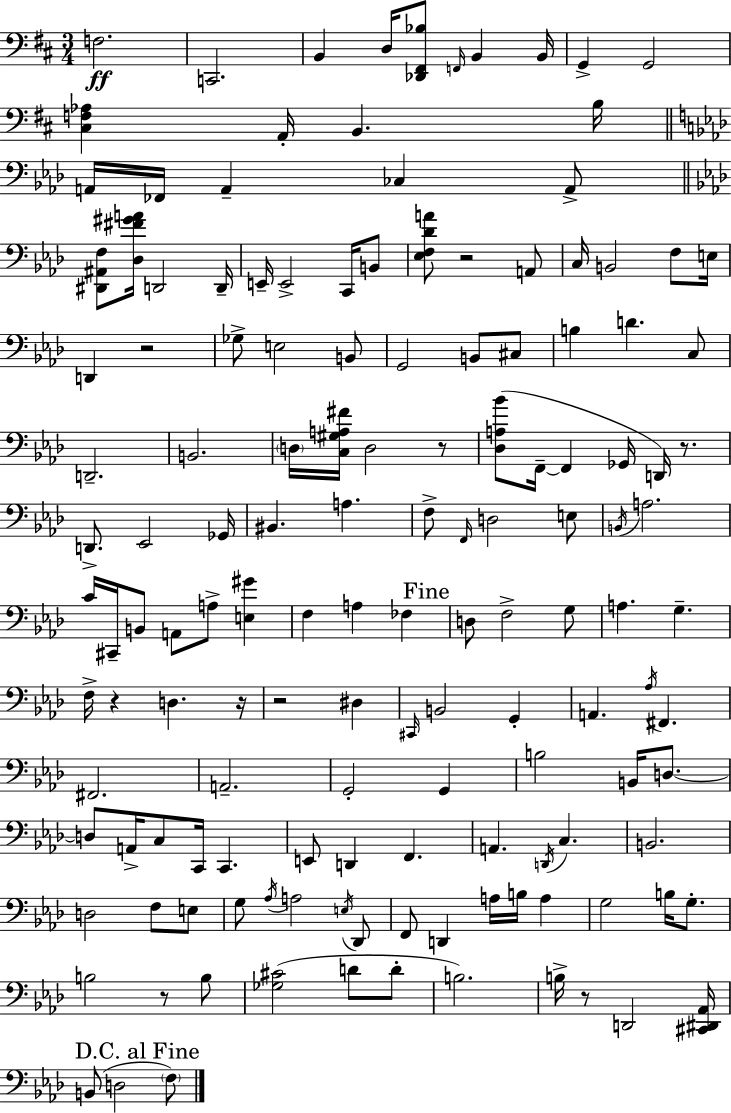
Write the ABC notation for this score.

X:1
T:
M:3/4
L:1/8
K:D clef=bass
!ff!=F,6 | =C,,6 | B,,2 D,/2 [_D,,F,,_B,] {=F,,/2} =B,,2 =B,,/2 | !accent!G,,2 G,,4 |
[C,=F,_A,]2 .=A,,/2 B,,3 B,/2 ||
K:Ab clef=bass
=A,,/2 _F,,/2 !tenuto!=A,,2 _C,2 !accent!=A,, ||
K:Fm clef=bass
[^D,,^A,,F,] [_D,^F^G=A]/2 =D,,4 !tenuto!=D,,/2 | !tenuto!=E,,/2 !accent!=E,,4 C,,/2 =B,, | [E,F,D=A] z4 =A,, | C,/2 =B,,4 F, =E,/2 |
=D,,2 z4 | !accent!_G, =E,4 =B,, | G,,4 =B,, ^C, | =B,2 =D3 C, |
!tenuto!=D,,6 | =B,,6 | =D,/2 [C,^G,=A,^F]/2 =D,4 z | ([D,=A,B] !tenuto!F,,/2- F,,2 _G,,/2 =D,,/2) z3/2 |
!accent!=D,,3/2 E,,4 _G,,/2 | ^B,,3 =A,3 | !accent!F, {F,,/2} =D,4 =E, | {/=B,,/2} =A,6 |
C/2 !tenuto!^C,,/2 =B,, =A,, !accent!=A, [=E,^G]2 | F,2 =A,2 _F,2 "^Fine"| =D, !accent!F,4 G, | =A,3 !tenuto!G,3 |
!accent!F,/2 z2 =D,3 z/2 | z4 ^D,2 | {^C,,/2} =B,,4 .G,,2 | =A,,3 {/_A,/2} ^F,,3 |
^F,,6 | !tenuto!=A,,6 | .G,,4 G,,2 | =B,4 =B,,/2 =D,3/2- |
=D, !accent!=A,,/2 C, C,,/2 C,,3 | =E,, =D,,2 F,,3 | =A,,3 {/=D,,/2} C,3 | =B,,6 |
=D,4 F, =E, | G, {/A,/2} =A,4 {/=E,/2} D,, | F,, =D,,2 =A,/2 =B,/2 =A,2 | G,4 =B,/2 .G,3/2 |
=B,4 z =B, | ([_G,^C]4 =D .=D | =B,6) | !accent!=B,/2 z =D,,4 [^C,,^D,,A,,]/2 |
(=B,, =D,4 F,) "^D.C. al Fine"|]